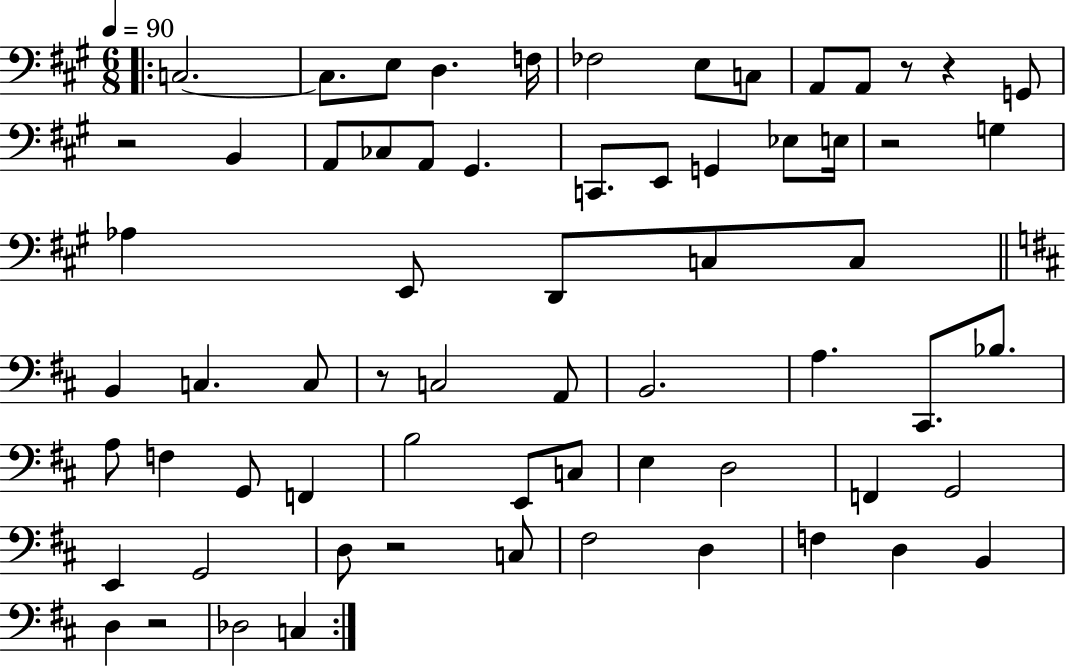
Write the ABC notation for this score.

X:1
T:
M:6/8
L:1/8
Q:1/4=90
K:A clef=bass
|: =C,6- | =C,3/2 E, D,3 =F,/2 | _F,4 E, =C, | A,, A,, z z2 =G,, |
z4 B,,2 | A,, _C, A,, G,,3 | =C,,3/2 E,, =G,,2 _E, =E,/2 | z4 =G,2 |
_A,2 E,, D,, =C, =C, ||
K:D clef=bass
B,,2 =C,3 =C, | z =C,4 A,, | B,,6 | A,3 C,,3/2 _B,3/2 |
A, =F,2 G,, =F,,2 | B,4 E,, =C, | E,2 D,4 | =F,,2 G,,4 |
E,,2 G,,4 | D, z4 =C, | F,4 D,2 | =F,2 D,2 B,,2 |
D,2 z4 | _D,4 =C,2 :|